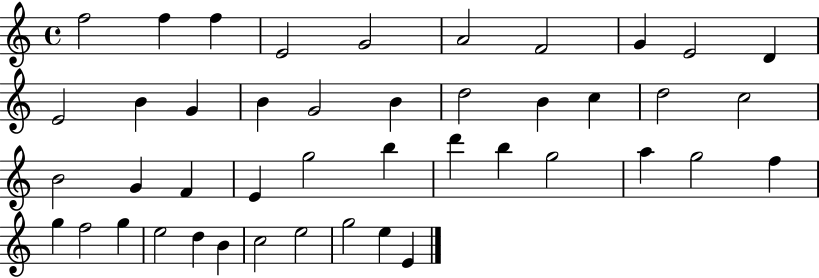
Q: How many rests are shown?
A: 0